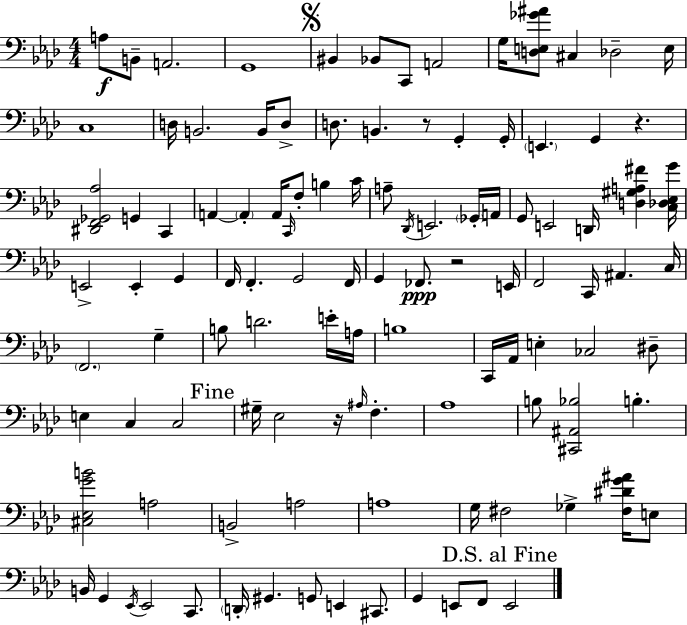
A3/e B2/e A2/h. G2/w B#2/q Bb2/e C2/e A2/h G3/s [D3,E3,Gb4,A#4]/e C#3/q Db3/h E3/s C3/w D3/s B2/h. B2/s D3/e D3/e. B2/q. R/e G2/q G2/s E2/q. G2/q R/q. [D#2,F2,Gb2,Ab3]/h G2/q C2/q A2/q A2/q A2/s {C2/s} F3/e B3/q C4/s A3/e {Db2/s} E2/h. Gb2/s A2/s G2/e E2/h D2/s [D3,G#3,A3,F#4]/q [C3,Db3,Eb3,G4]/s E2/h E2/q G2/q F2/s F2/q. G2/h F2/s G2/q Fb2/e. R/h E2/s F2/h C2/s A#2/q. C3/s F2/h. G3/q B3/e D4/h. E4/s A3/s B3/w C2/s Ab2/s E3/q Cb3/h D#3/e E3/q C3/q C3/h G#3/s Eb3/h R/s {A#3/s} F3/q. Ab3/w B3/e [C#2,A#2,Bb3]/h B3/q. [C#3,Eb3,G4,B4]/h A3/h B2/h A3/h A3/w G3/s F#3/h Gb3/q [F#3,D#4,G4,A#4]/s E3/e B2/s G2/q {Eb2/s} Eb2/h C2/e. D2/s G#2/q. G2/e E2/q C#2/e. G2/q E2/e F2/e E2/h